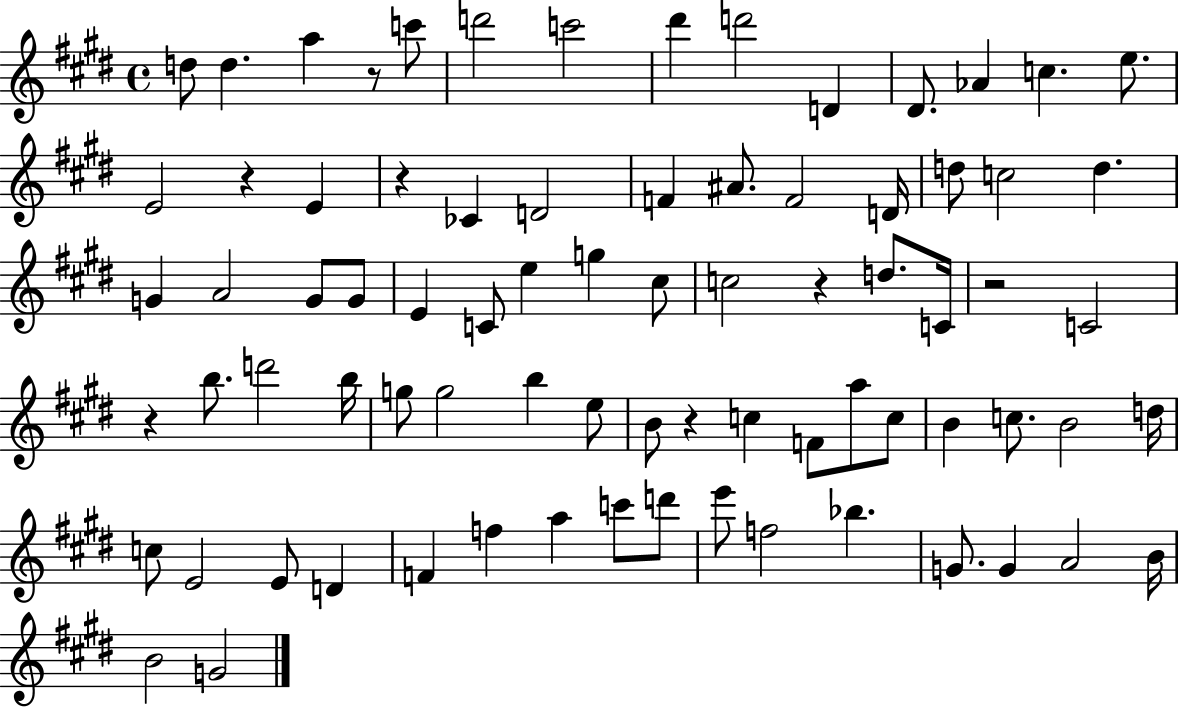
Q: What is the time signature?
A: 4/4